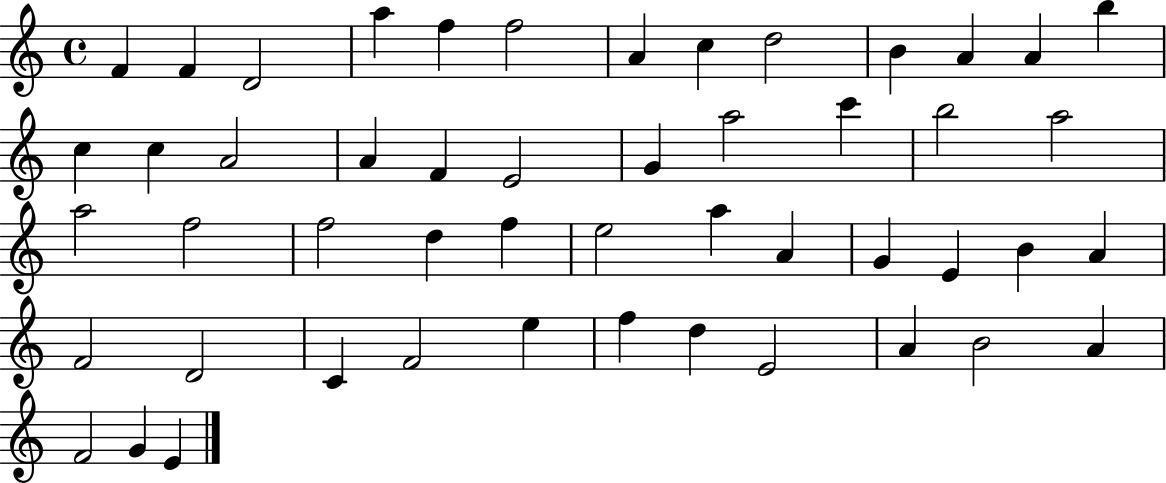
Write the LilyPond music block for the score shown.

{
  \clef treble
  \time 4/4
  \defaultTimeSignature
  \key c \major
  f'4 f'4 d'2 | a''4 f''4 f''2 | a'4 c''4 d''2 | b'4 a'4 a'4 b''4 | \break c''4 c''4 a'2 | a'4 f'4 e'2 | g'4 a''2 c'''4 | b''2 a''2 | \break a''2 f''2 | f''2 d''4 f''4 | e''2 a''4 a'4 | g'4 e'4 b'4 a'4 | \break f'2 d'2 | c'4 f'2 e''4 | f''4 d''4 e'2 | a'4 b'2 a'4 | \break f'2 g'4 e'4 | \bar "|."
}